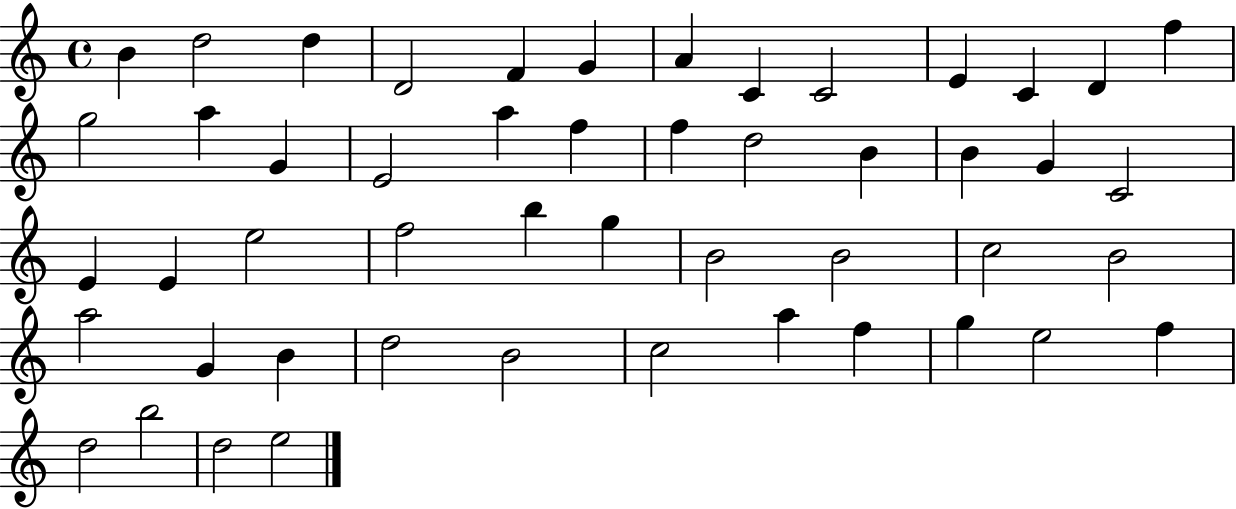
B4/q D5/h D5/q D4/h F4/q G4/q A4/q C4/q C4/h E4/q C4/q D4/q F5/q G5/h A5/q G4/q E4/h A5/q F5/q F5/q D5/h B4/q B4/q G4/q C4/h E4/q E4/q E5/h F5/h B5/q G5/q B4/h B4/h C5/h B4/h A5/h G4/q B4/q D5/h B4/h C5/h A5/q F5/q G5/q E5/h F5/q D5/h B5/h D5/h E5/h